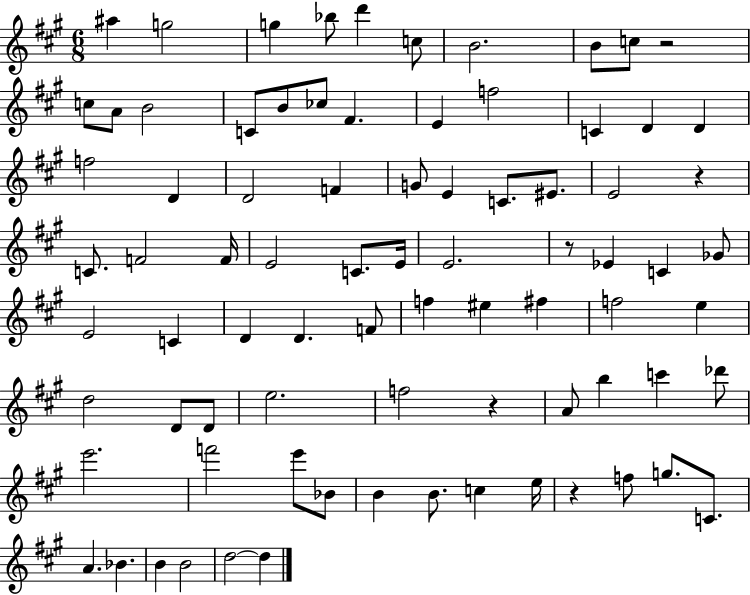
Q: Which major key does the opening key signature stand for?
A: A major